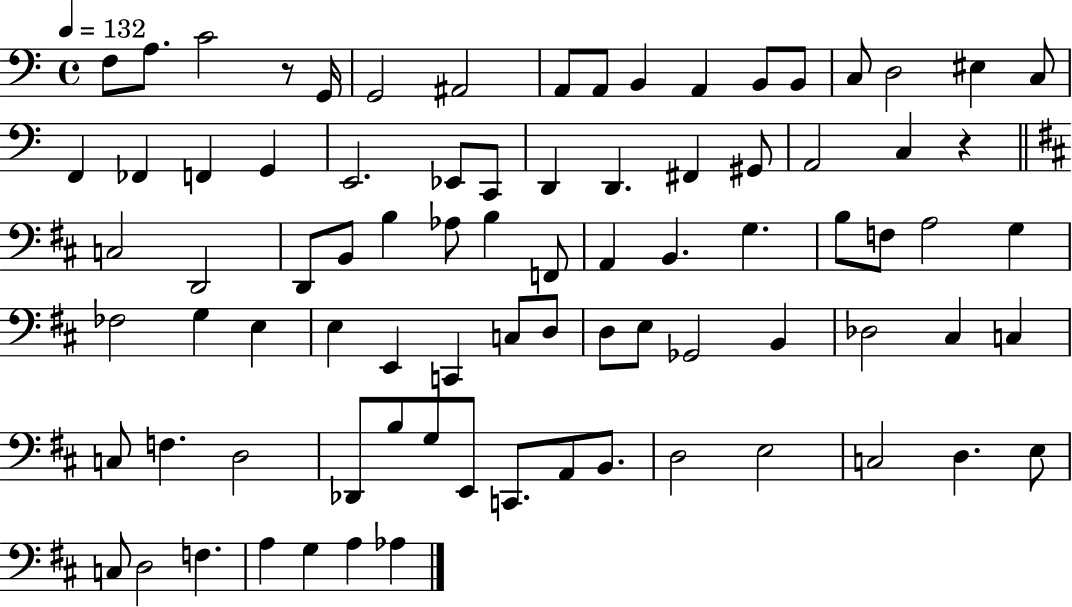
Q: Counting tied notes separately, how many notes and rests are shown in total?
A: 83